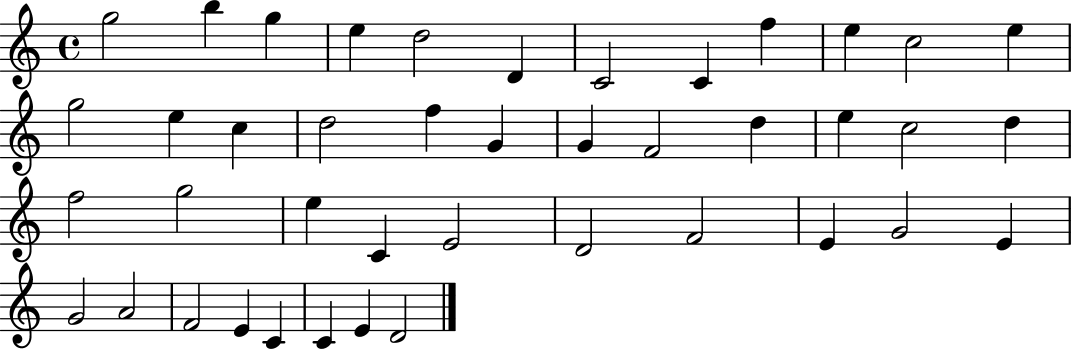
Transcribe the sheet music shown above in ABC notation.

X:1
T:
M:C
L:1/8
K:C
g4 b2 g2 | e2 d4 D2 | C4 C2 f2 | e2 c4 e2 |
g4 e2 c2 | d4 f2 G2 | G2 F4 d2 | e2 c4 d2 |
f4 g4 | e2 C2 E4 | D4 F4 | E2 G4 E2 |
G4 A4 | F4 E2 C2 | C2 E2 D4 |]